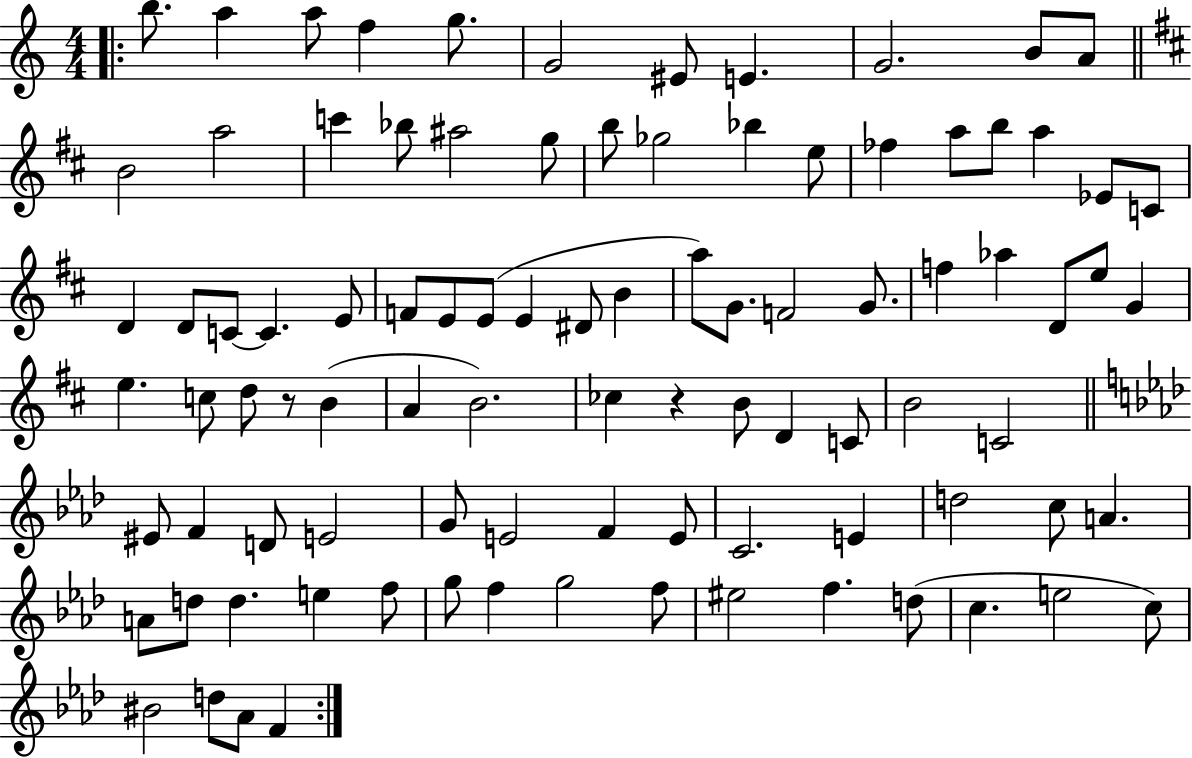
X:1
T:
M:4/4
L:1/8
K:C
|: b3/2 a2 a f2 g3/2 | G4 ^E =E3 | G6 B A ||
K:D
B4 a4 | =c'2 _b ^a4 g | b _g4 _b2 e | _f2 a b a2 _E =C |
D2 D =C- =C3 E | =F E (E E2 ^D B2 | a) G3/2 =F4 G3/2 | =f2 _a2 D e G2 |
e3 =c d z (B2 | A2 B6) | _c2 z2 B D2 =C | B4 =C4 ||
K:Ab
^E F2 =D =E4 | G =E4 F2 =E | C6 =E2 | =d4 c =A3 |
=A =d =d3 =e2 f | g f2 g4 f | ^e4 f3 (=d | c3 =e4 c) |
^B4 =d A F2 :|